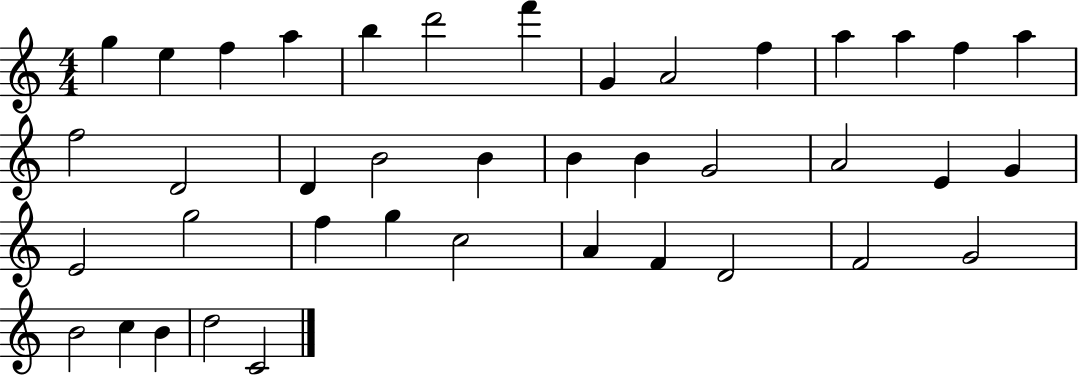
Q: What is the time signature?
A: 4/4